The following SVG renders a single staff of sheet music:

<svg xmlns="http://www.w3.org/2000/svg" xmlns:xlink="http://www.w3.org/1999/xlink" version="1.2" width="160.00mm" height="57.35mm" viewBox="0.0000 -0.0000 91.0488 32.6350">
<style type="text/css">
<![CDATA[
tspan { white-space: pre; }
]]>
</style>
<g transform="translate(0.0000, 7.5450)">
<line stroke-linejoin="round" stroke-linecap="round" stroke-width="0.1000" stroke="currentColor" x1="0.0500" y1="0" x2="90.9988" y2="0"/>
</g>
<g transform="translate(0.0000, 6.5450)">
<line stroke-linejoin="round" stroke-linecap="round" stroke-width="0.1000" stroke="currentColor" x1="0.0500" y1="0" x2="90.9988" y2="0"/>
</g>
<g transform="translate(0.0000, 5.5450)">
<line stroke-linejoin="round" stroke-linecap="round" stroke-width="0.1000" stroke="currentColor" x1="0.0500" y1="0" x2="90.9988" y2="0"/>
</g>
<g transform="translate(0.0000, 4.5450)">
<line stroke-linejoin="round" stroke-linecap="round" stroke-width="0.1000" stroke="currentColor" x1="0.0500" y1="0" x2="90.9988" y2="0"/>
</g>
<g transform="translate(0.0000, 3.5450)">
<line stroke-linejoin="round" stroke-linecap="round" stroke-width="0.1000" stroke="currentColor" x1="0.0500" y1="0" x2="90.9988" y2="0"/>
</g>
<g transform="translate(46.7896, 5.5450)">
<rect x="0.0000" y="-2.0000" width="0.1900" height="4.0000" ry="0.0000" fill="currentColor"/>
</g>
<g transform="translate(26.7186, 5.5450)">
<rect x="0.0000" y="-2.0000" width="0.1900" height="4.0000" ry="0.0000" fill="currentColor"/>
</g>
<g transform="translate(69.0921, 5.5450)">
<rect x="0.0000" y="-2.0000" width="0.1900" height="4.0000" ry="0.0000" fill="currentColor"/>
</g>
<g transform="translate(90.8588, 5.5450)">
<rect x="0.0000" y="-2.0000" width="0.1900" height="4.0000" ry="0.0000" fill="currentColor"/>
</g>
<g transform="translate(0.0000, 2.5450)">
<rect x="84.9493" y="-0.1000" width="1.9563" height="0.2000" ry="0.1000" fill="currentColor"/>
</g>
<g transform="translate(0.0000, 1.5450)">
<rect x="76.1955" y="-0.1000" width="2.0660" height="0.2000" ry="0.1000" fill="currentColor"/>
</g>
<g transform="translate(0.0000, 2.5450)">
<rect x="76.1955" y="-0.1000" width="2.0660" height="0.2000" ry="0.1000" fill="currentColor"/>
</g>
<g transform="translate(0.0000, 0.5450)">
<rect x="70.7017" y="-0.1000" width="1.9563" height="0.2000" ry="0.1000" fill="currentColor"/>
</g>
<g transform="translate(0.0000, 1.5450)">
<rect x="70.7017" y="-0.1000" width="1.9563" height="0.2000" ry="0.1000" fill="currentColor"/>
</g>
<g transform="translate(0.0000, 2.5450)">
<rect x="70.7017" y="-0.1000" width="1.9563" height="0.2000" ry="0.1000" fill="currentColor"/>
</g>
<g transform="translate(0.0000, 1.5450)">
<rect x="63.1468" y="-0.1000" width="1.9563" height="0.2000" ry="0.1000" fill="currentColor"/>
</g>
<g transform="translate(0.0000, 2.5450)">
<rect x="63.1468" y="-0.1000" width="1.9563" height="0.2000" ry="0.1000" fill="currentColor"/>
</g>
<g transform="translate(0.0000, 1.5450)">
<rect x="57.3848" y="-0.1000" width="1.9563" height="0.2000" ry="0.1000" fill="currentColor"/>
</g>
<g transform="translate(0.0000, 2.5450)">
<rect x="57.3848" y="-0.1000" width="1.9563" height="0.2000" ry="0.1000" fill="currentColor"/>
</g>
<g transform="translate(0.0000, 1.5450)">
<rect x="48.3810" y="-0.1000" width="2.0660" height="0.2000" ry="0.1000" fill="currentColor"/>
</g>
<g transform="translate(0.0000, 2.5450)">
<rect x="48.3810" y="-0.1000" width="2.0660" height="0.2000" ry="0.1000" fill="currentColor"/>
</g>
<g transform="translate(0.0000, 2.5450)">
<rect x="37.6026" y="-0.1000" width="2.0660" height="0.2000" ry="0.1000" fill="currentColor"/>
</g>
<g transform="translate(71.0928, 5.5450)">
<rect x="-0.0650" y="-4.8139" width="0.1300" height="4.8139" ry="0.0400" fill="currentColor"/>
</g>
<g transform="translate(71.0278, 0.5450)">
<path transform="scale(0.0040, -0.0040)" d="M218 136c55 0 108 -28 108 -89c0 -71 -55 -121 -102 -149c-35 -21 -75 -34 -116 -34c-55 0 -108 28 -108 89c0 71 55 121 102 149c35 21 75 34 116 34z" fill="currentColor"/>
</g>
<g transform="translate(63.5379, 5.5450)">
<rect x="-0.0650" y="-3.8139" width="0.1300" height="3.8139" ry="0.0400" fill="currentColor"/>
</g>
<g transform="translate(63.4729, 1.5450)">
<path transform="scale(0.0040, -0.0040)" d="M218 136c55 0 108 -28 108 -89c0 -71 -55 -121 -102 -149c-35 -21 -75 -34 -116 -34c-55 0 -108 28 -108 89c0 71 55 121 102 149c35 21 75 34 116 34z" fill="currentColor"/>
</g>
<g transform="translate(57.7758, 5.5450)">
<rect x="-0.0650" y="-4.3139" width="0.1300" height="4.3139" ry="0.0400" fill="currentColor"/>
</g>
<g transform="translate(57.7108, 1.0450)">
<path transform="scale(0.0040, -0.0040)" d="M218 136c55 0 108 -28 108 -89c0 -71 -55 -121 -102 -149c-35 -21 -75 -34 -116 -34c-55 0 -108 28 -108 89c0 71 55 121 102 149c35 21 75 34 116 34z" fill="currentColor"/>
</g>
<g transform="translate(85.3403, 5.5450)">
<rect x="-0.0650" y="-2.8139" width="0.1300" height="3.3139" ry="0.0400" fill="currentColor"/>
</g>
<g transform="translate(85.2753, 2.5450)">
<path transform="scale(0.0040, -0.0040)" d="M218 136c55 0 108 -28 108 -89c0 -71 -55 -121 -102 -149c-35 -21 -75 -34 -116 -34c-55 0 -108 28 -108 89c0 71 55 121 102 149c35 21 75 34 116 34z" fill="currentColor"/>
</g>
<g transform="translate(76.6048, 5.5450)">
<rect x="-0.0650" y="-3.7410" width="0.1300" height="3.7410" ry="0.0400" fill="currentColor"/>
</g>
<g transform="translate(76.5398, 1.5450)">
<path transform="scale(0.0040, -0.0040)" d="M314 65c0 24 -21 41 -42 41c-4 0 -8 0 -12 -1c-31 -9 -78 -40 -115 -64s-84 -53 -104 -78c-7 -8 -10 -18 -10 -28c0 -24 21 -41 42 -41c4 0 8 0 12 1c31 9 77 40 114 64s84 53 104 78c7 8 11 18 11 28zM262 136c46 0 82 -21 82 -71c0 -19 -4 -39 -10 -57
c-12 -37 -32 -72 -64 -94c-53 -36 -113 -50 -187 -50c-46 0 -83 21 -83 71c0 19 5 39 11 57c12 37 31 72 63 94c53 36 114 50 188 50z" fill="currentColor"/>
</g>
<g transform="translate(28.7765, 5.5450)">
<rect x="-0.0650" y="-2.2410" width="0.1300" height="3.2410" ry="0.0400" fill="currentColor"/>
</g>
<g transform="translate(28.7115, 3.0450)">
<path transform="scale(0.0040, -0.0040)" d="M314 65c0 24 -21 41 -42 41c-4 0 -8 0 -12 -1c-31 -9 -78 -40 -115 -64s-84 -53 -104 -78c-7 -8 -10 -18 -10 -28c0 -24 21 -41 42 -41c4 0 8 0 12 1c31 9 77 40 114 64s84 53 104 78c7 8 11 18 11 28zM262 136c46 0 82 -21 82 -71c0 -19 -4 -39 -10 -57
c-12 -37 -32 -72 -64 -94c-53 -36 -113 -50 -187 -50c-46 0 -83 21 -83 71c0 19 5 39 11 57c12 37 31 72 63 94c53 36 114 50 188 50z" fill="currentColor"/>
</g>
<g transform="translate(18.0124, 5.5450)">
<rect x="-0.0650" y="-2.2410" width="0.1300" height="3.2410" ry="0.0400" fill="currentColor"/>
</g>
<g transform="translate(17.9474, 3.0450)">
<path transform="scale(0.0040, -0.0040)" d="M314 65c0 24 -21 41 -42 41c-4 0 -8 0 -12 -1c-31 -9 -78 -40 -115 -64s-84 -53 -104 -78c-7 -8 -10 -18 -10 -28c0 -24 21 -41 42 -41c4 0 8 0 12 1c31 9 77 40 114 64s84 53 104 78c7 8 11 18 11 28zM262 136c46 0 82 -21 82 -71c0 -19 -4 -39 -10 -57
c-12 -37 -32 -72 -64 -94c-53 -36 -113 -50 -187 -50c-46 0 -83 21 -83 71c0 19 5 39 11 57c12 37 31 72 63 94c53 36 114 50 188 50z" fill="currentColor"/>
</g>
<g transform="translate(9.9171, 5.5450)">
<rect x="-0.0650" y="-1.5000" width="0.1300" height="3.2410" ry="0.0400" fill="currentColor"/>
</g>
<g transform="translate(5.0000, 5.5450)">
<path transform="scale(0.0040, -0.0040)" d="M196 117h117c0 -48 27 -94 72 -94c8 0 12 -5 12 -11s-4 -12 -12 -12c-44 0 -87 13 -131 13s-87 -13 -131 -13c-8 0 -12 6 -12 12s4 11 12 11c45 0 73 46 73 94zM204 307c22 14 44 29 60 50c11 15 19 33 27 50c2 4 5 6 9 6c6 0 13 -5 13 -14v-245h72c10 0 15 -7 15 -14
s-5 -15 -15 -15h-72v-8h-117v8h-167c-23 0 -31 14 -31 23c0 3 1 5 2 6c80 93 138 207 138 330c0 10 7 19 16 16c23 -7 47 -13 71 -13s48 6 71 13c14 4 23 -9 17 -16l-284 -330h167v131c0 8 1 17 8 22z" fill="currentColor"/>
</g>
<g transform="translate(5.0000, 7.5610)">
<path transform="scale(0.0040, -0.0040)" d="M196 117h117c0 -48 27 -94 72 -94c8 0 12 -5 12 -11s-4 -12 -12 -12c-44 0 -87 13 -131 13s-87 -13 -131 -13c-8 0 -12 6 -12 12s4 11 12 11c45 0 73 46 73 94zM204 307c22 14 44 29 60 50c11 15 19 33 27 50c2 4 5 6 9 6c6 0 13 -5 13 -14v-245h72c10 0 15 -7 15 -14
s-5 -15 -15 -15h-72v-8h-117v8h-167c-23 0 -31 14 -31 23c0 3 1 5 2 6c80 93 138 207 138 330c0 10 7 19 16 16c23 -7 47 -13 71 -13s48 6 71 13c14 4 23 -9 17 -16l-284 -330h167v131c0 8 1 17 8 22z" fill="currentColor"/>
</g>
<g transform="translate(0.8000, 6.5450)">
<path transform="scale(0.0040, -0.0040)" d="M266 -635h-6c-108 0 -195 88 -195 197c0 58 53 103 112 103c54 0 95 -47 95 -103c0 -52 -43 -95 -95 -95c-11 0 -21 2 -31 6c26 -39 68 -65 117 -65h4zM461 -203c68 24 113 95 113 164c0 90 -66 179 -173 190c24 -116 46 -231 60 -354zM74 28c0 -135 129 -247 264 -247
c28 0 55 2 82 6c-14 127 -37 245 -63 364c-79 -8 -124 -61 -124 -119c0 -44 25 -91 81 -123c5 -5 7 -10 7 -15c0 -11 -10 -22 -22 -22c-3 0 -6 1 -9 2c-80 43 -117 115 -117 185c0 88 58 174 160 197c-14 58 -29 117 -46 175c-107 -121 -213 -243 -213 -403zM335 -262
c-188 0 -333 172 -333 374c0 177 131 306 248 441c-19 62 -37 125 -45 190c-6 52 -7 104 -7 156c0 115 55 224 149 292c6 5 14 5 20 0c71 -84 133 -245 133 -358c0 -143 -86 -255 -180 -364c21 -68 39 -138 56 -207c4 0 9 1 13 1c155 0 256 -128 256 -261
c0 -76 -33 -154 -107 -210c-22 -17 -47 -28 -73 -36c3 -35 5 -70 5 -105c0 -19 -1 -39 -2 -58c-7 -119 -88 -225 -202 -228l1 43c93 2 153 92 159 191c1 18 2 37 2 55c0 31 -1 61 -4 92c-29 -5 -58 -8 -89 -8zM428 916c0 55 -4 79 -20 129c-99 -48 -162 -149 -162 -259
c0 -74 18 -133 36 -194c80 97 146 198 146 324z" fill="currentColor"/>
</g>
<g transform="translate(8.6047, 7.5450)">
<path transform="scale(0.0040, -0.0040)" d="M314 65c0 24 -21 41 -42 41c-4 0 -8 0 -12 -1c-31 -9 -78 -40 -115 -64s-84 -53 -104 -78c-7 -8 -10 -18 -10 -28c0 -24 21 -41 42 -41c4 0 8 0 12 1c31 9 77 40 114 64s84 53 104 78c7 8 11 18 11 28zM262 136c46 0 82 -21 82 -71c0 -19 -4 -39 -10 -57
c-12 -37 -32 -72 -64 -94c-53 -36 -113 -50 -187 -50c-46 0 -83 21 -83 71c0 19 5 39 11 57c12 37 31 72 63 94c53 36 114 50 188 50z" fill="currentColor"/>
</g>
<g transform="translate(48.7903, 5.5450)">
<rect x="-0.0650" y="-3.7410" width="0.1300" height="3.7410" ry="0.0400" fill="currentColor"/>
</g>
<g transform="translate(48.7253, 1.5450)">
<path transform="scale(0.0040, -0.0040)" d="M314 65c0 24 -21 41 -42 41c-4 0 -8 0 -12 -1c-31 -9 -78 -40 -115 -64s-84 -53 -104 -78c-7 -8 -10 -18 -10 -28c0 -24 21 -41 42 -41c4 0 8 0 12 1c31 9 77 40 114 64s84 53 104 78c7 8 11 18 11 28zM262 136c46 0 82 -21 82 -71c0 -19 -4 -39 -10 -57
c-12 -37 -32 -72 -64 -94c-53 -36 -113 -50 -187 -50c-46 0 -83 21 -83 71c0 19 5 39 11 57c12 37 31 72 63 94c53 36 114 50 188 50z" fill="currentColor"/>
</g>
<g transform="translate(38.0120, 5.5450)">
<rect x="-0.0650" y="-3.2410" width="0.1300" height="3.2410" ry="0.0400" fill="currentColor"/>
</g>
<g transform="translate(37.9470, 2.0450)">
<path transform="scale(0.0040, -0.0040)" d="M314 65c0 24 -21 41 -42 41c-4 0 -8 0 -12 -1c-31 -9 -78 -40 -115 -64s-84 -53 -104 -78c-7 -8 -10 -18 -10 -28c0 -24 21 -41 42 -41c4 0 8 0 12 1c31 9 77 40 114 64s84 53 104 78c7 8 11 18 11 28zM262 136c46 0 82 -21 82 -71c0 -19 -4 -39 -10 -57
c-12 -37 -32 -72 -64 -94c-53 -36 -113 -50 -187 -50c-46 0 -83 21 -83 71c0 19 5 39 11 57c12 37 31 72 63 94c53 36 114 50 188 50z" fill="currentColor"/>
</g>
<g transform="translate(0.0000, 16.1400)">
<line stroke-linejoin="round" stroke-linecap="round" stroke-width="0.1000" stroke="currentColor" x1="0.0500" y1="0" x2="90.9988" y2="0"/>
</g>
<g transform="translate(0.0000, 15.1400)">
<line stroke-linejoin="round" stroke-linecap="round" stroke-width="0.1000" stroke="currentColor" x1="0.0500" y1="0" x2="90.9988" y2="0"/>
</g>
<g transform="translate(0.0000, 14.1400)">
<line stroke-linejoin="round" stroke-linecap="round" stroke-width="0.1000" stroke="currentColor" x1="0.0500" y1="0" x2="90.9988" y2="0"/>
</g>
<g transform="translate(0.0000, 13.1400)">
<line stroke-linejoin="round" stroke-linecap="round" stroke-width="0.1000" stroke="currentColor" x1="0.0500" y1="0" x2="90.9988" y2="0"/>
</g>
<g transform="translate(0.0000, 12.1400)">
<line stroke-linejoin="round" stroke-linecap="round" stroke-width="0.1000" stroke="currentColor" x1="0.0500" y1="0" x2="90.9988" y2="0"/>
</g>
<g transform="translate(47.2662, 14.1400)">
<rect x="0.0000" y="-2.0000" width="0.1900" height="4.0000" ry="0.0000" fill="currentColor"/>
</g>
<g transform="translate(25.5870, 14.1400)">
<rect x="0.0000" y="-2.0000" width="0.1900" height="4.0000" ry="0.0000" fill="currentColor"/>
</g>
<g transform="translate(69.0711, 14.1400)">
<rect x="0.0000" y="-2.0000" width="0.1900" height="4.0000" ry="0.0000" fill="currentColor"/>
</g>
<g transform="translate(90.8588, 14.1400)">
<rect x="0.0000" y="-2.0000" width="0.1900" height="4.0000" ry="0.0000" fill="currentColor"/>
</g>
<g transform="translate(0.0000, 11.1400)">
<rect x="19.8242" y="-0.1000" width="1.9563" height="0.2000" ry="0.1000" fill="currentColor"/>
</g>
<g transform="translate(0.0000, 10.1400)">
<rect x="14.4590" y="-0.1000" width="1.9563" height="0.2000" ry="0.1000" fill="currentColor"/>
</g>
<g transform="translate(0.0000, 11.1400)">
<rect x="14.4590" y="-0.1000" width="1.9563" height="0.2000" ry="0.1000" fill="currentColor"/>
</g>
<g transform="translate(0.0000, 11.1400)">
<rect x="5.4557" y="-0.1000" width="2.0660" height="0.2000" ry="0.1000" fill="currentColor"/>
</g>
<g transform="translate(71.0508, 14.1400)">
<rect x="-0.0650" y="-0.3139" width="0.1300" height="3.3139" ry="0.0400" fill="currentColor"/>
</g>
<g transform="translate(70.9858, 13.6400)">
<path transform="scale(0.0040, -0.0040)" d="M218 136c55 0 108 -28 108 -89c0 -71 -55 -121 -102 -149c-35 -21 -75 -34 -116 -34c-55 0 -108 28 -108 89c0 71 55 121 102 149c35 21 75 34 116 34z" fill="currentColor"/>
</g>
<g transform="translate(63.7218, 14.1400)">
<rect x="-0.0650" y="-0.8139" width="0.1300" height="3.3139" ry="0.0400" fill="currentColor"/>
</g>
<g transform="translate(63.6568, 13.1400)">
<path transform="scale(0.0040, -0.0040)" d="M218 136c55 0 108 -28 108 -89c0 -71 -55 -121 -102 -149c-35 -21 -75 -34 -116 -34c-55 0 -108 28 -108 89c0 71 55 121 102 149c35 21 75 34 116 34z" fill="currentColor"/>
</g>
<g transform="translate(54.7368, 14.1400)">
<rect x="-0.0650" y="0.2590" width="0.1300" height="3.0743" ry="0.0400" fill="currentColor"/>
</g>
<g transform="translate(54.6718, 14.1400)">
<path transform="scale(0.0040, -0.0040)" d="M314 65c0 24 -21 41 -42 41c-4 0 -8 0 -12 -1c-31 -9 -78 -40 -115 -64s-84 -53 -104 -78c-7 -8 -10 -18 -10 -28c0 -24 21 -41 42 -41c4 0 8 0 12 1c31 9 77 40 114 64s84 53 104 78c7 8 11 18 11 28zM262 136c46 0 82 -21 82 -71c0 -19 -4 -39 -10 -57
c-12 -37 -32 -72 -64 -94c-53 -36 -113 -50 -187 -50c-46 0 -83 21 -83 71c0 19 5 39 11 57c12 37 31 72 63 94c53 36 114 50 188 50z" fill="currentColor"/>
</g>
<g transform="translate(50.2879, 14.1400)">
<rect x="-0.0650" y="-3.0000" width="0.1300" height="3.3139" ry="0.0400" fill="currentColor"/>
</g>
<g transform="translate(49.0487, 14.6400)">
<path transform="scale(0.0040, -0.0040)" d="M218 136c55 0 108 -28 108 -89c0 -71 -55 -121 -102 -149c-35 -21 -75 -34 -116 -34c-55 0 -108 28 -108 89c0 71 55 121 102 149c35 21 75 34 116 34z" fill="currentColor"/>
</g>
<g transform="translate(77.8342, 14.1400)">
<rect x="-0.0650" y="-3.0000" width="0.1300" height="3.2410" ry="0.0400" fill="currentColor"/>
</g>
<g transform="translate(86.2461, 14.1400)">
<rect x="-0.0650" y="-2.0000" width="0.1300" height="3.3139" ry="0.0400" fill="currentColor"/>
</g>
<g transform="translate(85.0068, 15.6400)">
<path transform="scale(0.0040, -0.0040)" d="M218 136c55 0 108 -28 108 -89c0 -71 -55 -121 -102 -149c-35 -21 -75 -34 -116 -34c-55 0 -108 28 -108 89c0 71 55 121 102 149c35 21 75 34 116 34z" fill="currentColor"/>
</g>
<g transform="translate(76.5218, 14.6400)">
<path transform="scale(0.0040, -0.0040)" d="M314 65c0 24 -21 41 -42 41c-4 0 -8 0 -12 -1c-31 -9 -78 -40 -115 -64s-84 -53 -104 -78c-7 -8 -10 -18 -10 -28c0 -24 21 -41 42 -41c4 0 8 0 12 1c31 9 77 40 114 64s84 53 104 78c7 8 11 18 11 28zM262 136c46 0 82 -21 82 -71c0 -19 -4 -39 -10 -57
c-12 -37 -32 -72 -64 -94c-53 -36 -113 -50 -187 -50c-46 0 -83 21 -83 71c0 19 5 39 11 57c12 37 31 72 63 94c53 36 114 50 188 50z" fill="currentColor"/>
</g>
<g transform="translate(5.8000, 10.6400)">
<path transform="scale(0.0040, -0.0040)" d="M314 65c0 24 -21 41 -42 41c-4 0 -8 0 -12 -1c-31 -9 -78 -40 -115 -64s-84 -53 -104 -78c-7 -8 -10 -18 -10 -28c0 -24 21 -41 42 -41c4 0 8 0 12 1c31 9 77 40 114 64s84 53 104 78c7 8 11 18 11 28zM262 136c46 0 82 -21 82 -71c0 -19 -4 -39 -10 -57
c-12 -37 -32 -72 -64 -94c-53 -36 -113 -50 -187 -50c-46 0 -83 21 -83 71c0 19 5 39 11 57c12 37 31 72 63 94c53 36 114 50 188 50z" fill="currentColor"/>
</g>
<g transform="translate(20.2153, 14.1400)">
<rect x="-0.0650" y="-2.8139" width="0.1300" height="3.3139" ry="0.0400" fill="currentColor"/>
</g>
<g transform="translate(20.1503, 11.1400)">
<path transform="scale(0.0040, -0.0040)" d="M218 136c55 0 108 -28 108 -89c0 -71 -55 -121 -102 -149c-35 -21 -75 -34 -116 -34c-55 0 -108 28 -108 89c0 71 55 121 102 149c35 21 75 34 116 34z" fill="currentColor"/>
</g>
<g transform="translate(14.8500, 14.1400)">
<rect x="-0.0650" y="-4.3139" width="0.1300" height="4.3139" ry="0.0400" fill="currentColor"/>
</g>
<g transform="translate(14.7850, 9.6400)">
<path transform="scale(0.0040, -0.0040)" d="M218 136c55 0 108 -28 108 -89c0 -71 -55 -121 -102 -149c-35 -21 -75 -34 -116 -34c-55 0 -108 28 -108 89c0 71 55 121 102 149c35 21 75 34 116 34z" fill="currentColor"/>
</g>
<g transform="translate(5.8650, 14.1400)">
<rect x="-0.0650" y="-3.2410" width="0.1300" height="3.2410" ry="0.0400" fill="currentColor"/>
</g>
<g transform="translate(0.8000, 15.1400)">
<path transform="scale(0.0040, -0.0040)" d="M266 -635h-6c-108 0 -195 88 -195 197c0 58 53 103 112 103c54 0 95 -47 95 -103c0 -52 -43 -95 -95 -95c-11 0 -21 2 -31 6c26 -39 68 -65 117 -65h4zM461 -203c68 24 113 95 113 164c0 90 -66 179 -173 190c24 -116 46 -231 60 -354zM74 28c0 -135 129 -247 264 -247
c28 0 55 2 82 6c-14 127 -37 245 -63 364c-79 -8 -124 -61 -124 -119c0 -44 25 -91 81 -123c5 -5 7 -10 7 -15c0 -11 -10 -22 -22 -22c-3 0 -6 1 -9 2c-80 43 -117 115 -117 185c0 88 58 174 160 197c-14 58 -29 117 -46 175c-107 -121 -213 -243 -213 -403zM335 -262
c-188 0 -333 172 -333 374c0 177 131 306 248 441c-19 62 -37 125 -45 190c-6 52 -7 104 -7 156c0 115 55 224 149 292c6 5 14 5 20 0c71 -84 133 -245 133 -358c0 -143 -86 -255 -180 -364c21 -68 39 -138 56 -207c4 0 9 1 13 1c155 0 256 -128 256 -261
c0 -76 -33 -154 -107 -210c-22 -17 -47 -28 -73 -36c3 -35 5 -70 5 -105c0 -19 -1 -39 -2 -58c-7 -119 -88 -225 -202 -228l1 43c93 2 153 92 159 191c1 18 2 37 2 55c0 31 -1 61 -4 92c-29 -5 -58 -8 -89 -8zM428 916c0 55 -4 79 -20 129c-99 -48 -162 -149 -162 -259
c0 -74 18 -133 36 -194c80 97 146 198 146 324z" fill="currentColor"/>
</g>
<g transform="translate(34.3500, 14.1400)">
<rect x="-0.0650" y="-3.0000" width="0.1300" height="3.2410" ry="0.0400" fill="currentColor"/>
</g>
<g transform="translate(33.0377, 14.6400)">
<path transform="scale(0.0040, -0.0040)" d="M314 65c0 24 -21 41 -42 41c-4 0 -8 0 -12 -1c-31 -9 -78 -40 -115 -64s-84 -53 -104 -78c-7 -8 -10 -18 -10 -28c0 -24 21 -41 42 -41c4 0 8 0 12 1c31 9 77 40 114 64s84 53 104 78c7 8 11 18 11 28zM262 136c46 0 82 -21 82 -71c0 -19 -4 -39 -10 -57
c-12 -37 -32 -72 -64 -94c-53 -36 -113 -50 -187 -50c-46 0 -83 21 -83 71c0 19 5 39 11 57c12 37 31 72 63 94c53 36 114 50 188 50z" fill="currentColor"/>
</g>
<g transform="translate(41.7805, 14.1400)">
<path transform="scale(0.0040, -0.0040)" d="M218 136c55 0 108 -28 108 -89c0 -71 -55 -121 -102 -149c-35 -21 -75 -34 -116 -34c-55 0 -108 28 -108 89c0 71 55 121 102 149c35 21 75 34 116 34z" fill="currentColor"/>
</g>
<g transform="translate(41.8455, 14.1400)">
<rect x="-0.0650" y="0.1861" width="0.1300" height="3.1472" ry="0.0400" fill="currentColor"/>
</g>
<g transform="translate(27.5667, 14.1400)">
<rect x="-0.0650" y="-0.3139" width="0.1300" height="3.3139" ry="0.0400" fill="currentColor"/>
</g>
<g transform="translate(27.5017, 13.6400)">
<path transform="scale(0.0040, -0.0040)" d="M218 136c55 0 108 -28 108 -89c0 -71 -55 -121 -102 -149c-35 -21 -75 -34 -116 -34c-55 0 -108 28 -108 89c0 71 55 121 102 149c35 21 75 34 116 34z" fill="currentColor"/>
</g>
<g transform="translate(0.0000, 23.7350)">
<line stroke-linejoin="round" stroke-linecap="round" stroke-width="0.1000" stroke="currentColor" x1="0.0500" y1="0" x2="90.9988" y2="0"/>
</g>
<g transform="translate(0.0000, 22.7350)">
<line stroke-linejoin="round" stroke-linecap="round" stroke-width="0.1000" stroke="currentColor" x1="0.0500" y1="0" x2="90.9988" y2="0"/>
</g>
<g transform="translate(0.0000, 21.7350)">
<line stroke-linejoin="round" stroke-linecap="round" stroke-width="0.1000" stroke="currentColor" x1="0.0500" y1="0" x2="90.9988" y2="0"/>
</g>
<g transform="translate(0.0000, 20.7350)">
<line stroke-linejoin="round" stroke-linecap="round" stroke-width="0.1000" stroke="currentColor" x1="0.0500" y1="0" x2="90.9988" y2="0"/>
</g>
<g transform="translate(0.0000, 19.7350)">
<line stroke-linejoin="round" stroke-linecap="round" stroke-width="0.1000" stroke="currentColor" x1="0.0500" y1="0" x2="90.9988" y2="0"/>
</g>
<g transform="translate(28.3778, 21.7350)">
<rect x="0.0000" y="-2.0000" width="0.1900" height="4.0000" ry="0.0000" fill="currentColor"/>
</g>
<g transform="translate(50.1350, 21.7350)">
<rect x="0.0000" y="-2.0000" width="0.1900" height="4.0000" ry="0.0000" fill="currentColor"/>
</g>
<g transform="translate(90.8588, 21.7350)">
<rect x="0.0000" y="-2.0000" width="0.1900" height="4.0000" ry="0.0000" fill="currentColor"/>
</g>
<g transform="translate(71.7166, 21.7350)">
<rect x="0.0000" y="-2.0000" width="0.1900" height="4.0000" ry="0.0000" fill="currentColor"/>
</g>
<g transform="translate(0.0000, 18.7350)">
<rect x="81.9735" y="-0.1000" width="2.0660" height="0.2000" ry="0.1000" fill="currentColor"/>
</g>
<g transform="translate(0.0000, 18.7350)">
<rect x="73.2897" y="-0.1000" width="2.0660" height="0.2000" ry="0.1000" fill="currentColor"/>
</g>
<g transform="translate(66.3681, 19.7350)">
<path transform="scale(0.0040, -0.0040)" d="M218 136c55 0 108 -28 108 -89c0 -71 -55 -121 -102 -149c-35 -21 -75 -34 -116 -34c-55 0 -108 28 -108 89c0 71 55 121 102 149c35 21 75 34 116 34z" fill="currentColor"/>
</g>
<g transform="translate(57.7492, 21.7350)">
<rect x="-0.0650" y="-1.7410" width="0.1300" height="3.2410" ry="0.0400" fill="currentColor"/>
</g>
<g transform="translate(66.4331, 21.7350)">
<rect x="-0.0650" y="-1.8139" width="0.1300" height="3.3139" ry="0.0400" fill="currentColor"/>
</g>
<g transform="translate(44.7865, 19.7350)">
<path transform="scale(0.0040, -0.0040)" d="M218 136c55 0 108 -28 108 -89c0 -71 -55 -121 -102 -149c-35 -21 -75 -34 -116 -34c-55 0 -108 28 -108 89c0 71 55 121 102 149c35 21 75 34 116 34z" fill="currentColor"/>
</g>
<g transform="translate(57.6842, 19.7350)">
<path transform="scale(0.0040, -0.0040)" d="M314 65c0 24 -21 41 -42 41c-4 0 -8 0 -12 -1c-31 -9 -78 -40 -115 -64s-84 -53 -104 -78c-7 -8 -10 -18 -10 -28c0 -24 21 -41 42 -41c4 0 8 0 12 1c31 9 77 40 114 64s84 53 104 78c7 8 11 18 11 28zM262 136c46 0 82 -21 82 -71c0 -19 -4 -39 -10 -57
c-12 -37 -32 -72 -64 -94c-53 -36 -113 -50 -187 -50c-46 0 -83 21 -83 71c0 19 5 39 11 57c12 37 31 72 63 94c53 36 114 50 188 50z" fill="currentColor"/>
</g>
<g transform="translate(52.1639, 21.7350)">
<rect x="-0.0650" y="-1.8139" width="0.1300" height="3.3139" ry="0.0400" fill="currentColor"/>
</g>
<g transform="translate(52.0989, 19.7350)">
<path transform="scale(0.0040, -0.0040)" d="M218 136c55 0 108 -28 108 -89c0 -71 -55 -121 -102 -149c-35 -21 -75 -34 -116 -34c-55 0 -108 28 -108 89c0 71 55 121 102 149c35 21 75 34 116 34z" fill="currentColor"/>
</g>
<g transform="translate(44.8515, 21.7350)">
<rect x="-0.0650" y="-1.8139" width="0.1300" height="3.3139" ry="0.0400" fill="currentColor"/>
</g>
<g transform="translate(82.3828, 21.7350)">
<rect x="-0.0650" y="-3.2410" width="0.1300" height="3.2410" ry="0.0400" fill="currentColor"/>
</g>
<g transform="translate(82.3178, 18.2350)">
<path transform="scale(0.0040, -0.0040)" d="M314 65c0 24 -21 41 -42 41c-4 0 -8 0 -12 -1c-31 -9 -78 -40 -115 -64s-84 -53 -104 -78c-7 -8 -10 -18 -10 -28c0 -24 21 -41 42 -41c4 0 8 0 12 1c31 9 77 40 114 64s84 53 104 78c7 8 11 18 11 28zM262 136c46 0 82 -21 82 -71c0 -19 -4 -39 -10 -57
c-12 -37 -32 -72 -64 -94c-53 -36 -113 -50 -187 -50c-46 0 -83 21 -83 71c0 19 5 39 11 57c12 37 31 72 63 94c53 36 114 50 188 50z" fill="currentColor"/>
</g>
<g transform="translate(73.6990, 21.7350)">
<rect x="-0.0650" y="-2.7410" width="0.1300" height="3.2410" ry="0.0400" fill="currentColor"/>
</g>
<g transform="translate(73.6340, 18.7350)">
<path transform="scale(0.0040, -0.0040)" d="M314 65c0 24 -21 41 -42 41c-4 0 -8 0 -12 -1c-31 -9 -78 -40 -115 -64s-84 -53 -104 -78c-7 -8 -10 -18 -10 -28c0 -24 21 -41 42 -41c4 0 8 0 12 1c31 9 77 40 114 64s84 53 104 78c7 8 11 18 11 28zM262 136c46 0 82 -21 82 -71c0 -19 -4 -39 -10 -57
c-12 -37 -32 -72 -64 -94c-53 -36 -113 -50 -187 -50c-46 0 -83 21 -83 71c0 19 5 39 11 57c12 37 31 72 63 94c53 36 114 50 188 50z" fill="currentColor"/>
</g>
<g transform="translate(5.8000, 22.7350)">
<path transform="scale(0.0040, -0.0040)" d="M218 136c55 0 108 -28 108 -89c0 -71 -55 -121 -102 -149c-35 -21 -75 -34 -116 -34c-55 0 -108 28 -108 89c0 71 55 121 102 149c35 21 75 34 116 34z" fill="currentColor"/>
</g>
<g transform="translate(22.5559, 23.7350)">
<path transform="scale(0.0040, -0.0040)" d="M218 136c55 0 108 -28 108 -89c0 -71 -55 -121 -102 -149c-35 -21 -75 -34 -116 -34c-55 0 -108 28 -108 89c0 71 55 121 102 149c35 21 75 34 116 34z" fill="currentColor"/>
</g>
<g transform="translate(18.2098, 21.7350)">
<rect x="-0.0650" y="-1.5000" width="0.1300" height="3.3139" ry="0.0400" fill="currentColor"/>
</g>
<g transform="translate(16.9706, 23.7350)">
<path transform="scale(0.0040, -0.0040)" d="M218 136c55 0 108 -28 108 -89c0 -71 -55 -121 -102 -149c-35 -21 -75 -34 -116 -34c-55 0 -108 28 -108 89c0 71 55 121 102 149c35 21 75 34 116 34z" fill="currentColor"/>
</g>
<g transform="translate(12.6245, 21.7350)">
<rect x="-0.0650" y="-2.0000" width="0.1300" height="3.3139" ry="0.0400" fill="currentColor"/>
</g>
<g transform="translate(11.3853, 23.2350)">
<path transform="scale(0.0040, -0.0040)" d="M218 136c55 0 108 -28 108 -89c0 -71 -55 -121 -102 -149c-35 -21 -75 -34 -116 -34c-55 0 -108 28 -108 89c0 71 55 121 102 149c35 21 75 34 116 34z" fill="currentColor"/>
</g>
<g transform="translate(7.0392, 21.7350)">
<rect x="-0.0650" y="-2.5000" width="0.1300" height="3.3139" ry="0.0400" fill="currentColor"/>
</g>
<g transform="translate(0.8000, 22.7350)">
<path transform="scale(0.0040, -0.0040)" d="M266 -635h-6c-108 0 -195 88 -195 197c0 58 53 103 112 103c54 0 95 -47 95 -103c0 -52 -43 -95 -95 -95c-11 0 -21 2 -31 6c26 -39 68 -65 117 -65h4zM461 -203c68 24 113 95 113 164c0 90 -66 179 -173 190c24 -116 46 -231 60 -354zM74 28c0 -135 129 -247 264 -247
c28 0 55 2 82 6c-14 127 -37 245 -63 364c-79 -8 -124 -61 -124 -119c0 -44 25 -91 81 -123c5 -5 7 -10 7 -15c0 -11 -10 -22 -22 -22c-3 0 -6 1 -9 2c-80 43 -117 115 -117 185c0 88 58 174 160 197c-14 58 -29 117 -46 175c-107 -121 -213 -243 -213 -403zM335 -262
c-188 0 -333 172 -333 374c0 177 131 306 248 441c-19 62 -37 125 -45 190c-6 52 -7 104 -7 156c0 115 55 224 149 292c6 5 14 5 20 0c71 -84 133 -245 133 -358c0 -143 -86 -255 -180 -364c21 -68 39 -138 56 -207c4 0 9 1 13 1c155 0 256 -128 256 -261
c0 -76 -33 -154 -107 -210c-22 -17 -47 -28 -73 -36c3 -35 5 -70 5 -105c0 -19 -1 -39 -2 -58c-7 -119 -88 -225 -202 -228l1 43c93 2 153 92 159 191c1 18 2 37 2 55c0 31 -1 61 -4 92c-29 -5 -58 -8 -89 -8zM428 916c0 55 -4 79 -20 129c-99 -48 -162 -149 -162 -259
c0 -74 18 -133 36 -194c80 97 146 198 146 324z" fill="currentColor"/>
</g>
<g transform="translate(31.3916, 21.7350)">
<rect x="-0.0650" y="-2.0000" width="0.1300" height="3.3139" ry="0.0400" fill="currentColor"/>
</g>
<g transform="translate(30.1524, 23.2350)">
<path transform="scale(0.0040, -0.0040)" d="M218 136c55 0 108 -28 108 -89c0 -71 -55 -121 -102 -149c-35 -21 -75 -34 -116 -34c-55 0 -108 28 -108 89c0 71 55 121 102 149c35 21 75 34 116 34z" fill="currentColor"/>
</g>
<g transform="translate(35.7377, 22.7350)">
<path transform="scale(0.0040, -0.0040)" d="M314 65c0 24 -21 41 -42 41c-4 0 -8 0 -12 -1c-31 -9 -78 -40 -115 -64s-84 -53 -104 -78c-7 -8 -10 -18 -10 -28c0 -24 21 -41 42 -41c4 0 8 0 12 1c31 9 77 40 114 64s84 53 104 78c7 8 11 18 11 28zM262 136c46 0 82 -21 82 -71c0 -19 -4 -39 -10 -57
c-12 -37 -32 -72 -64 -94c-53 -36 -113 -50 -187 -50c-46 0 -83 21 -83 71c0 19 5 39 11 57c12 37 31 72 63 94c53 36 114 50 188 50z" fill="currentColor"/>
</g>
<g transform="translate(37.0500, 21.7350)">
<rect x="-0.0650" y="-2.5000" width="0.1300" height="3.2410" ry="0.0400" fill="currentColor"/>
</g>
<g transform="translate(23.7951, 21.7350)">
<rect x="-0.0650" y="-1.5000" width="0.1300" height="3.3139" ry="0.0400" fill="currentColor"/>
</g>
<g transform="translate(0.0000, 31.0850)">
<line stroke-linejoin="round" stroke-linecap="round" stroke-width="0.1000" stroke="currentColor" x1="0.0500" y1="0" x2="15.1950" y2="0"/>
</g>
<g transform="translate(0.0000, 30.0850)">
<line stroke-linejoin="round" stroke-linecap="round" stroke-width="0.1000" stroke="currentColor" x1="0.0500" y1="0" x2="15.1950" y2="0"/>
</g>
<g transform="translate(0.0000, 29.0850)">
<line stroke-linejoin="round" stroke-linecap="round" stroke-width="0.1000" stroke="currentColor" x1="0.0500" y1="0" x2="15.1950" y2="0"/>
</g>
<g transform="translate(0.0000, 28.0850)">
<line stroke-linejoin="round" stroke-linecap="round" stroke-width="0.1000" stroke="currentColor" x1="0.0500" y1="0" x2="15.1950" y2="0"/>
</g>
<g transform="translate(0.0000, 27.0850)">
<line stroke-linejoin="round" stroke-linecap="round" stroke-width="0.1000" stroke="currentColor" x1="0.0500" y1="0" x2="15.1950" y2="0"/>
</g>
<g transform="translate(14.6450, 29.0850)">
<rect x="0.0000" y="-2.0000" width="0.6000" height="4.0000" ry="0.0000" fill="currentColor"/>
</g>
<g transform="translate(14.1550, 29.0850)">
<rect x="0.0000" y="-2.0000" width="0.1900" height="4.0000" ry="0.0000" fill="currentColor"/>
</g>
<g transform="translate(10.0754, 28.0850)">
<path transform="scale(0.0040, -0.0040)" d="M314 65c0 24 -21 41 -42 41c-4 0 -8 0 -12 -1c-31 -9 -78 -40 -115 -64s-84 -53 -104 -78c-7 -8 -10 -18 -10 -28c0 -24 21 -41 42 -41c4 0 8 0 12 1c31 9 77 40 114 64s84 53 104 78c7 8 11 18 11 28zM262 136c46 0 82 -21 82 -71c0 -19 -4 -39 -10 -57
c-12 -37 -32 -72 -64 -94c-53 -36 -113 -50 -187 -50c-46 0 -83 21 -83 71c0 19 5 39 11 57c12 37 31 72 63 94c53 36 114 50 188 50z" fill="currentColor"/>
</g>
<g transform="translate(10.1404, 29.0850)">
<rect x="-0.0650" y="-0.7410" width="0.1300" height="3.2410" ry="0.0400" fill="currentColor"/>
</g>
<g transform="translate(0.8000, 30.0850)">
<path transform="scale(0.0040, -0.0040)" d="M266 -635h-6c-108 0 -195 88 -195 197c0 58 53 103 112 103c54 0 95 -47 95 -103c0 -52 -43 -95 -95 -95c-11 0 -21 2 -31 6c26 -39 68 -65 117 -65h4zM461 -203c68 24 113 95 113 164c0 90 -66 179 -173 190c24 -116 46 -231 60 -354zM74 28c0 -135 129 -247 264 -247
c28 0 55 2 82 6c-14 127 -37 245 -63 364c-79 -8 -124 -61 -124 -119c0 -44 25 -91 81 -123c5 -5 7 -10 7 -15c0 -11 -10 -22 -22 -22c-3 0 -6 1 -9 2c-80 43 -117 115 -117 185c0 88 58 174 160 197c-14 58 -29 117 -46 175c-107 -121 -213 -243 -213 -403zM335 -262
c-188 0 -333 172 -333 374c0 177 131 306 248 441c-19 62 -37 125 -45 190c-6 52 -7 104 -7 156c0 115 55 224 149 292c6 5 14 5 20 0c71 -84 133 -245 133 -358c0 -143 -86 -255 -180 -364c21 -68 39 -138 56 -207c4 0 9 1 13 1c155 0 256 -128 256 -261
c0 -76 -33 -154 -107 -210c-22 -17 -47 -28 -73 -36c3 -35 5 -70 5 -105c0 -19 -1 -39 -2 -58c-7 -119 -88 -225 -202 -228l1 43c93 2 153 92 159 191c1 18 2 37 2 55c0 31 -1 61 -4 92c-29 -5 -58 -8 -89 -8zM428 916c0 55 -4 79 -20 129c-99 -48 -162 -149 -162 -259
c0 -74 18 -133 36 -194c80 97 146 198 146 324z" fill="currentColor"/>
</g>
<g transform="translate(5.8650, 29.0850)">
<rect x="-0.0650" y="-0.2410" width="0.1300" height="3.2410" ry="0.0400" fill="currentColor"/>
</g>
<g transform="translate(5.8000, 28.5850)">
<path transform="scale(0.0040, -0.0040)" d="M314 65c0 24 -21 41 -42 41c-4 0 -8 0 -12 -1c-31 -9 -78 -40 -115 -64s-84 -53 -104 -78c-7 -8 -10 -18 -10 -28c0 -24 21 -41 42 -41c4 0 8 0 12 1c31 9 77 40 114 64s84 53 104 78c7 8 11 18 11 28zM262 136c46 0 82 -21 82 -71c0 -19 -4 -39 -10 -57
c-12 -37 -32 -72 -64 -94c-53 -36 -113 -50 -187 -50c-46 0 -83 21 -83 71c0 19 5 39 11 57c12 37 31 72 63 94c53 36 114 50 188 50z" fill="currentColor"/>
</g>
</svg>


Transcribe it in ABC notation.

X:1
T:
M:4/4
L:1/8
K:C
E4 g4 | g4 b4 | c'4 d'2 c'2 | e'2 c'4 a2 |
b4 d'2 a2 | c2 A4 B2 | A2 B4 d2 | c2 A4 F2 |
G2 F2 E2 E2 | F2 G4 f2 | f2 f4 f2 | a4 b4 |
c4 d4 |]